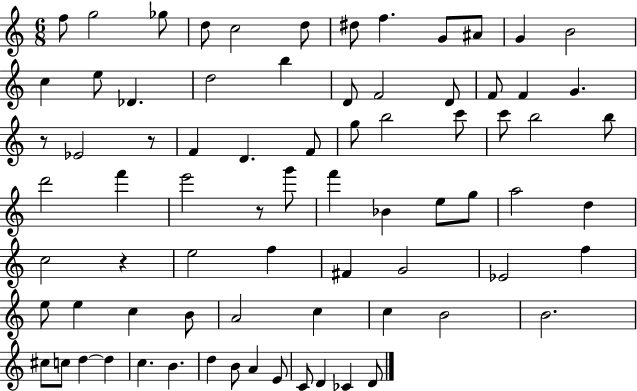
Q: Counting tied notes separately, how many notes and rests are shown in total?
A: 77